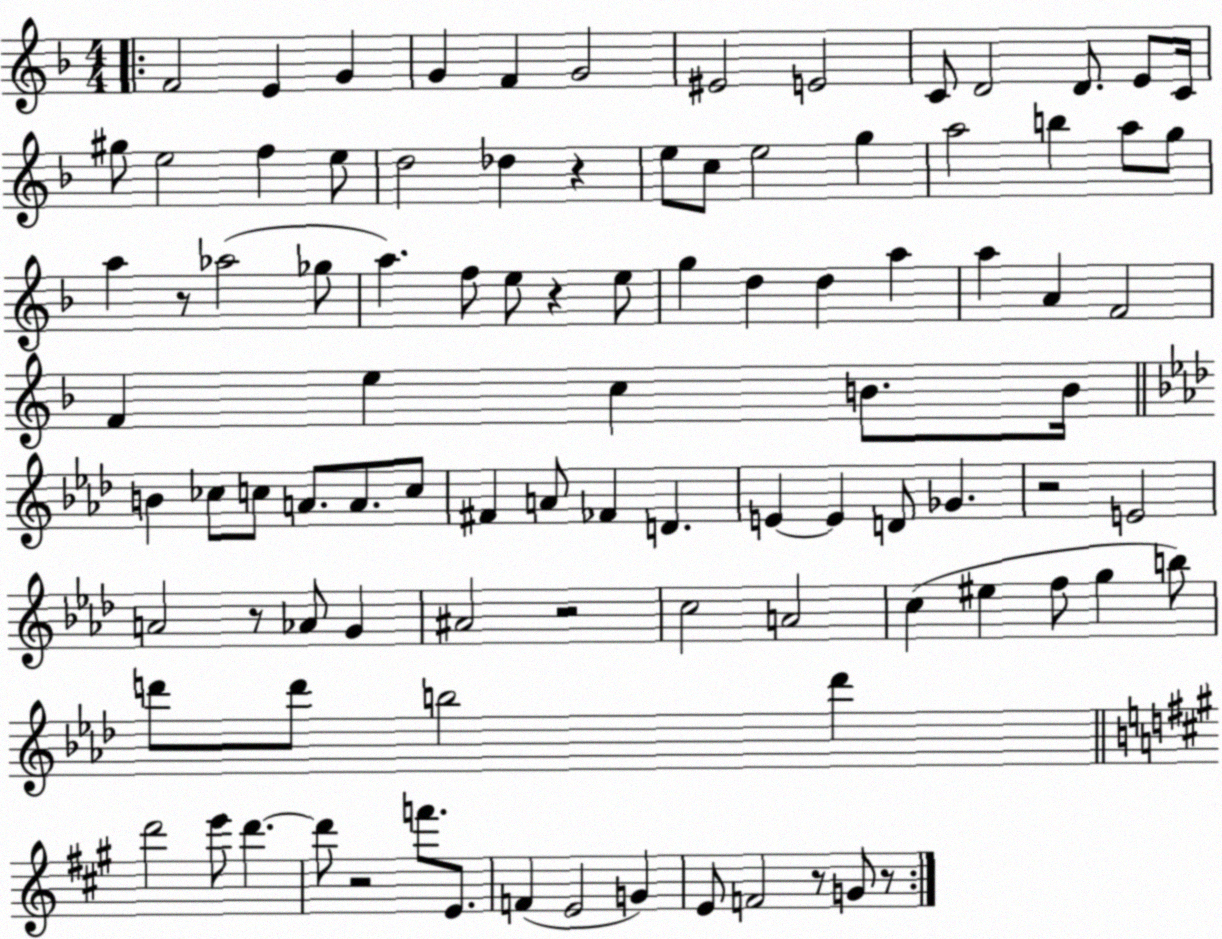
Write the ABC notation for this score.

X:1
T:
M:4/4
L:1/8
K:F
|: F4 E2 G2 | G2 F2 G4 | ^E4 =E4 | C D4 D3/2 E C/2 |
^g e4 f2 e | d4 _d2 z2 | e c e4 g2 | a4 =b2 a g |
a2 z (_a4 _g | a3) f e z2 e | g2 d2 d2 a2 | a2 A2 F4 |
F2 e2 c2 =B3/2 =B/2 ||
K:Ab
=B2 _c =c =A3/2 =A3/2 =c | ^F2 =A _F2 =D3 | =E2- =E2 =D _G3 | z4 =E4 |
=A4 z _A G2 | ^A4 z4 | c4 =A4 | (c2 ^e2 f g2 =b) |
=d' =d' =b4 =d'2 ||
K:A
d'4 e' d'3- | d' z4 =f'3/2 E3/2 | (=F2 E4 =G2) | E =F4 z =G z :|